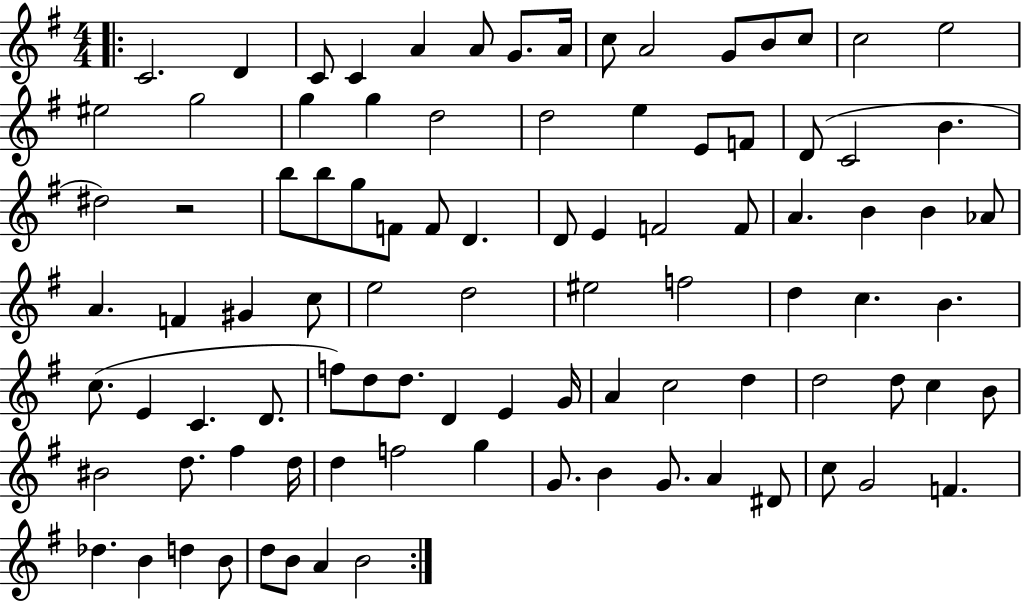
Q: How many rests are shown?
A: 1